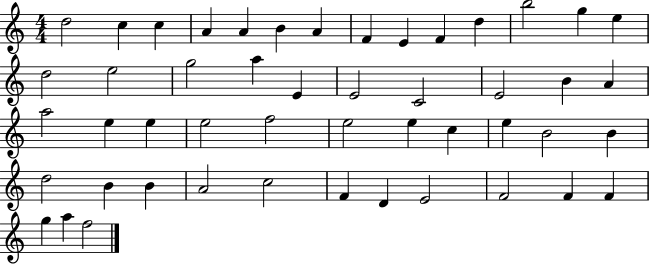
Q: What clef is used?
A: treble